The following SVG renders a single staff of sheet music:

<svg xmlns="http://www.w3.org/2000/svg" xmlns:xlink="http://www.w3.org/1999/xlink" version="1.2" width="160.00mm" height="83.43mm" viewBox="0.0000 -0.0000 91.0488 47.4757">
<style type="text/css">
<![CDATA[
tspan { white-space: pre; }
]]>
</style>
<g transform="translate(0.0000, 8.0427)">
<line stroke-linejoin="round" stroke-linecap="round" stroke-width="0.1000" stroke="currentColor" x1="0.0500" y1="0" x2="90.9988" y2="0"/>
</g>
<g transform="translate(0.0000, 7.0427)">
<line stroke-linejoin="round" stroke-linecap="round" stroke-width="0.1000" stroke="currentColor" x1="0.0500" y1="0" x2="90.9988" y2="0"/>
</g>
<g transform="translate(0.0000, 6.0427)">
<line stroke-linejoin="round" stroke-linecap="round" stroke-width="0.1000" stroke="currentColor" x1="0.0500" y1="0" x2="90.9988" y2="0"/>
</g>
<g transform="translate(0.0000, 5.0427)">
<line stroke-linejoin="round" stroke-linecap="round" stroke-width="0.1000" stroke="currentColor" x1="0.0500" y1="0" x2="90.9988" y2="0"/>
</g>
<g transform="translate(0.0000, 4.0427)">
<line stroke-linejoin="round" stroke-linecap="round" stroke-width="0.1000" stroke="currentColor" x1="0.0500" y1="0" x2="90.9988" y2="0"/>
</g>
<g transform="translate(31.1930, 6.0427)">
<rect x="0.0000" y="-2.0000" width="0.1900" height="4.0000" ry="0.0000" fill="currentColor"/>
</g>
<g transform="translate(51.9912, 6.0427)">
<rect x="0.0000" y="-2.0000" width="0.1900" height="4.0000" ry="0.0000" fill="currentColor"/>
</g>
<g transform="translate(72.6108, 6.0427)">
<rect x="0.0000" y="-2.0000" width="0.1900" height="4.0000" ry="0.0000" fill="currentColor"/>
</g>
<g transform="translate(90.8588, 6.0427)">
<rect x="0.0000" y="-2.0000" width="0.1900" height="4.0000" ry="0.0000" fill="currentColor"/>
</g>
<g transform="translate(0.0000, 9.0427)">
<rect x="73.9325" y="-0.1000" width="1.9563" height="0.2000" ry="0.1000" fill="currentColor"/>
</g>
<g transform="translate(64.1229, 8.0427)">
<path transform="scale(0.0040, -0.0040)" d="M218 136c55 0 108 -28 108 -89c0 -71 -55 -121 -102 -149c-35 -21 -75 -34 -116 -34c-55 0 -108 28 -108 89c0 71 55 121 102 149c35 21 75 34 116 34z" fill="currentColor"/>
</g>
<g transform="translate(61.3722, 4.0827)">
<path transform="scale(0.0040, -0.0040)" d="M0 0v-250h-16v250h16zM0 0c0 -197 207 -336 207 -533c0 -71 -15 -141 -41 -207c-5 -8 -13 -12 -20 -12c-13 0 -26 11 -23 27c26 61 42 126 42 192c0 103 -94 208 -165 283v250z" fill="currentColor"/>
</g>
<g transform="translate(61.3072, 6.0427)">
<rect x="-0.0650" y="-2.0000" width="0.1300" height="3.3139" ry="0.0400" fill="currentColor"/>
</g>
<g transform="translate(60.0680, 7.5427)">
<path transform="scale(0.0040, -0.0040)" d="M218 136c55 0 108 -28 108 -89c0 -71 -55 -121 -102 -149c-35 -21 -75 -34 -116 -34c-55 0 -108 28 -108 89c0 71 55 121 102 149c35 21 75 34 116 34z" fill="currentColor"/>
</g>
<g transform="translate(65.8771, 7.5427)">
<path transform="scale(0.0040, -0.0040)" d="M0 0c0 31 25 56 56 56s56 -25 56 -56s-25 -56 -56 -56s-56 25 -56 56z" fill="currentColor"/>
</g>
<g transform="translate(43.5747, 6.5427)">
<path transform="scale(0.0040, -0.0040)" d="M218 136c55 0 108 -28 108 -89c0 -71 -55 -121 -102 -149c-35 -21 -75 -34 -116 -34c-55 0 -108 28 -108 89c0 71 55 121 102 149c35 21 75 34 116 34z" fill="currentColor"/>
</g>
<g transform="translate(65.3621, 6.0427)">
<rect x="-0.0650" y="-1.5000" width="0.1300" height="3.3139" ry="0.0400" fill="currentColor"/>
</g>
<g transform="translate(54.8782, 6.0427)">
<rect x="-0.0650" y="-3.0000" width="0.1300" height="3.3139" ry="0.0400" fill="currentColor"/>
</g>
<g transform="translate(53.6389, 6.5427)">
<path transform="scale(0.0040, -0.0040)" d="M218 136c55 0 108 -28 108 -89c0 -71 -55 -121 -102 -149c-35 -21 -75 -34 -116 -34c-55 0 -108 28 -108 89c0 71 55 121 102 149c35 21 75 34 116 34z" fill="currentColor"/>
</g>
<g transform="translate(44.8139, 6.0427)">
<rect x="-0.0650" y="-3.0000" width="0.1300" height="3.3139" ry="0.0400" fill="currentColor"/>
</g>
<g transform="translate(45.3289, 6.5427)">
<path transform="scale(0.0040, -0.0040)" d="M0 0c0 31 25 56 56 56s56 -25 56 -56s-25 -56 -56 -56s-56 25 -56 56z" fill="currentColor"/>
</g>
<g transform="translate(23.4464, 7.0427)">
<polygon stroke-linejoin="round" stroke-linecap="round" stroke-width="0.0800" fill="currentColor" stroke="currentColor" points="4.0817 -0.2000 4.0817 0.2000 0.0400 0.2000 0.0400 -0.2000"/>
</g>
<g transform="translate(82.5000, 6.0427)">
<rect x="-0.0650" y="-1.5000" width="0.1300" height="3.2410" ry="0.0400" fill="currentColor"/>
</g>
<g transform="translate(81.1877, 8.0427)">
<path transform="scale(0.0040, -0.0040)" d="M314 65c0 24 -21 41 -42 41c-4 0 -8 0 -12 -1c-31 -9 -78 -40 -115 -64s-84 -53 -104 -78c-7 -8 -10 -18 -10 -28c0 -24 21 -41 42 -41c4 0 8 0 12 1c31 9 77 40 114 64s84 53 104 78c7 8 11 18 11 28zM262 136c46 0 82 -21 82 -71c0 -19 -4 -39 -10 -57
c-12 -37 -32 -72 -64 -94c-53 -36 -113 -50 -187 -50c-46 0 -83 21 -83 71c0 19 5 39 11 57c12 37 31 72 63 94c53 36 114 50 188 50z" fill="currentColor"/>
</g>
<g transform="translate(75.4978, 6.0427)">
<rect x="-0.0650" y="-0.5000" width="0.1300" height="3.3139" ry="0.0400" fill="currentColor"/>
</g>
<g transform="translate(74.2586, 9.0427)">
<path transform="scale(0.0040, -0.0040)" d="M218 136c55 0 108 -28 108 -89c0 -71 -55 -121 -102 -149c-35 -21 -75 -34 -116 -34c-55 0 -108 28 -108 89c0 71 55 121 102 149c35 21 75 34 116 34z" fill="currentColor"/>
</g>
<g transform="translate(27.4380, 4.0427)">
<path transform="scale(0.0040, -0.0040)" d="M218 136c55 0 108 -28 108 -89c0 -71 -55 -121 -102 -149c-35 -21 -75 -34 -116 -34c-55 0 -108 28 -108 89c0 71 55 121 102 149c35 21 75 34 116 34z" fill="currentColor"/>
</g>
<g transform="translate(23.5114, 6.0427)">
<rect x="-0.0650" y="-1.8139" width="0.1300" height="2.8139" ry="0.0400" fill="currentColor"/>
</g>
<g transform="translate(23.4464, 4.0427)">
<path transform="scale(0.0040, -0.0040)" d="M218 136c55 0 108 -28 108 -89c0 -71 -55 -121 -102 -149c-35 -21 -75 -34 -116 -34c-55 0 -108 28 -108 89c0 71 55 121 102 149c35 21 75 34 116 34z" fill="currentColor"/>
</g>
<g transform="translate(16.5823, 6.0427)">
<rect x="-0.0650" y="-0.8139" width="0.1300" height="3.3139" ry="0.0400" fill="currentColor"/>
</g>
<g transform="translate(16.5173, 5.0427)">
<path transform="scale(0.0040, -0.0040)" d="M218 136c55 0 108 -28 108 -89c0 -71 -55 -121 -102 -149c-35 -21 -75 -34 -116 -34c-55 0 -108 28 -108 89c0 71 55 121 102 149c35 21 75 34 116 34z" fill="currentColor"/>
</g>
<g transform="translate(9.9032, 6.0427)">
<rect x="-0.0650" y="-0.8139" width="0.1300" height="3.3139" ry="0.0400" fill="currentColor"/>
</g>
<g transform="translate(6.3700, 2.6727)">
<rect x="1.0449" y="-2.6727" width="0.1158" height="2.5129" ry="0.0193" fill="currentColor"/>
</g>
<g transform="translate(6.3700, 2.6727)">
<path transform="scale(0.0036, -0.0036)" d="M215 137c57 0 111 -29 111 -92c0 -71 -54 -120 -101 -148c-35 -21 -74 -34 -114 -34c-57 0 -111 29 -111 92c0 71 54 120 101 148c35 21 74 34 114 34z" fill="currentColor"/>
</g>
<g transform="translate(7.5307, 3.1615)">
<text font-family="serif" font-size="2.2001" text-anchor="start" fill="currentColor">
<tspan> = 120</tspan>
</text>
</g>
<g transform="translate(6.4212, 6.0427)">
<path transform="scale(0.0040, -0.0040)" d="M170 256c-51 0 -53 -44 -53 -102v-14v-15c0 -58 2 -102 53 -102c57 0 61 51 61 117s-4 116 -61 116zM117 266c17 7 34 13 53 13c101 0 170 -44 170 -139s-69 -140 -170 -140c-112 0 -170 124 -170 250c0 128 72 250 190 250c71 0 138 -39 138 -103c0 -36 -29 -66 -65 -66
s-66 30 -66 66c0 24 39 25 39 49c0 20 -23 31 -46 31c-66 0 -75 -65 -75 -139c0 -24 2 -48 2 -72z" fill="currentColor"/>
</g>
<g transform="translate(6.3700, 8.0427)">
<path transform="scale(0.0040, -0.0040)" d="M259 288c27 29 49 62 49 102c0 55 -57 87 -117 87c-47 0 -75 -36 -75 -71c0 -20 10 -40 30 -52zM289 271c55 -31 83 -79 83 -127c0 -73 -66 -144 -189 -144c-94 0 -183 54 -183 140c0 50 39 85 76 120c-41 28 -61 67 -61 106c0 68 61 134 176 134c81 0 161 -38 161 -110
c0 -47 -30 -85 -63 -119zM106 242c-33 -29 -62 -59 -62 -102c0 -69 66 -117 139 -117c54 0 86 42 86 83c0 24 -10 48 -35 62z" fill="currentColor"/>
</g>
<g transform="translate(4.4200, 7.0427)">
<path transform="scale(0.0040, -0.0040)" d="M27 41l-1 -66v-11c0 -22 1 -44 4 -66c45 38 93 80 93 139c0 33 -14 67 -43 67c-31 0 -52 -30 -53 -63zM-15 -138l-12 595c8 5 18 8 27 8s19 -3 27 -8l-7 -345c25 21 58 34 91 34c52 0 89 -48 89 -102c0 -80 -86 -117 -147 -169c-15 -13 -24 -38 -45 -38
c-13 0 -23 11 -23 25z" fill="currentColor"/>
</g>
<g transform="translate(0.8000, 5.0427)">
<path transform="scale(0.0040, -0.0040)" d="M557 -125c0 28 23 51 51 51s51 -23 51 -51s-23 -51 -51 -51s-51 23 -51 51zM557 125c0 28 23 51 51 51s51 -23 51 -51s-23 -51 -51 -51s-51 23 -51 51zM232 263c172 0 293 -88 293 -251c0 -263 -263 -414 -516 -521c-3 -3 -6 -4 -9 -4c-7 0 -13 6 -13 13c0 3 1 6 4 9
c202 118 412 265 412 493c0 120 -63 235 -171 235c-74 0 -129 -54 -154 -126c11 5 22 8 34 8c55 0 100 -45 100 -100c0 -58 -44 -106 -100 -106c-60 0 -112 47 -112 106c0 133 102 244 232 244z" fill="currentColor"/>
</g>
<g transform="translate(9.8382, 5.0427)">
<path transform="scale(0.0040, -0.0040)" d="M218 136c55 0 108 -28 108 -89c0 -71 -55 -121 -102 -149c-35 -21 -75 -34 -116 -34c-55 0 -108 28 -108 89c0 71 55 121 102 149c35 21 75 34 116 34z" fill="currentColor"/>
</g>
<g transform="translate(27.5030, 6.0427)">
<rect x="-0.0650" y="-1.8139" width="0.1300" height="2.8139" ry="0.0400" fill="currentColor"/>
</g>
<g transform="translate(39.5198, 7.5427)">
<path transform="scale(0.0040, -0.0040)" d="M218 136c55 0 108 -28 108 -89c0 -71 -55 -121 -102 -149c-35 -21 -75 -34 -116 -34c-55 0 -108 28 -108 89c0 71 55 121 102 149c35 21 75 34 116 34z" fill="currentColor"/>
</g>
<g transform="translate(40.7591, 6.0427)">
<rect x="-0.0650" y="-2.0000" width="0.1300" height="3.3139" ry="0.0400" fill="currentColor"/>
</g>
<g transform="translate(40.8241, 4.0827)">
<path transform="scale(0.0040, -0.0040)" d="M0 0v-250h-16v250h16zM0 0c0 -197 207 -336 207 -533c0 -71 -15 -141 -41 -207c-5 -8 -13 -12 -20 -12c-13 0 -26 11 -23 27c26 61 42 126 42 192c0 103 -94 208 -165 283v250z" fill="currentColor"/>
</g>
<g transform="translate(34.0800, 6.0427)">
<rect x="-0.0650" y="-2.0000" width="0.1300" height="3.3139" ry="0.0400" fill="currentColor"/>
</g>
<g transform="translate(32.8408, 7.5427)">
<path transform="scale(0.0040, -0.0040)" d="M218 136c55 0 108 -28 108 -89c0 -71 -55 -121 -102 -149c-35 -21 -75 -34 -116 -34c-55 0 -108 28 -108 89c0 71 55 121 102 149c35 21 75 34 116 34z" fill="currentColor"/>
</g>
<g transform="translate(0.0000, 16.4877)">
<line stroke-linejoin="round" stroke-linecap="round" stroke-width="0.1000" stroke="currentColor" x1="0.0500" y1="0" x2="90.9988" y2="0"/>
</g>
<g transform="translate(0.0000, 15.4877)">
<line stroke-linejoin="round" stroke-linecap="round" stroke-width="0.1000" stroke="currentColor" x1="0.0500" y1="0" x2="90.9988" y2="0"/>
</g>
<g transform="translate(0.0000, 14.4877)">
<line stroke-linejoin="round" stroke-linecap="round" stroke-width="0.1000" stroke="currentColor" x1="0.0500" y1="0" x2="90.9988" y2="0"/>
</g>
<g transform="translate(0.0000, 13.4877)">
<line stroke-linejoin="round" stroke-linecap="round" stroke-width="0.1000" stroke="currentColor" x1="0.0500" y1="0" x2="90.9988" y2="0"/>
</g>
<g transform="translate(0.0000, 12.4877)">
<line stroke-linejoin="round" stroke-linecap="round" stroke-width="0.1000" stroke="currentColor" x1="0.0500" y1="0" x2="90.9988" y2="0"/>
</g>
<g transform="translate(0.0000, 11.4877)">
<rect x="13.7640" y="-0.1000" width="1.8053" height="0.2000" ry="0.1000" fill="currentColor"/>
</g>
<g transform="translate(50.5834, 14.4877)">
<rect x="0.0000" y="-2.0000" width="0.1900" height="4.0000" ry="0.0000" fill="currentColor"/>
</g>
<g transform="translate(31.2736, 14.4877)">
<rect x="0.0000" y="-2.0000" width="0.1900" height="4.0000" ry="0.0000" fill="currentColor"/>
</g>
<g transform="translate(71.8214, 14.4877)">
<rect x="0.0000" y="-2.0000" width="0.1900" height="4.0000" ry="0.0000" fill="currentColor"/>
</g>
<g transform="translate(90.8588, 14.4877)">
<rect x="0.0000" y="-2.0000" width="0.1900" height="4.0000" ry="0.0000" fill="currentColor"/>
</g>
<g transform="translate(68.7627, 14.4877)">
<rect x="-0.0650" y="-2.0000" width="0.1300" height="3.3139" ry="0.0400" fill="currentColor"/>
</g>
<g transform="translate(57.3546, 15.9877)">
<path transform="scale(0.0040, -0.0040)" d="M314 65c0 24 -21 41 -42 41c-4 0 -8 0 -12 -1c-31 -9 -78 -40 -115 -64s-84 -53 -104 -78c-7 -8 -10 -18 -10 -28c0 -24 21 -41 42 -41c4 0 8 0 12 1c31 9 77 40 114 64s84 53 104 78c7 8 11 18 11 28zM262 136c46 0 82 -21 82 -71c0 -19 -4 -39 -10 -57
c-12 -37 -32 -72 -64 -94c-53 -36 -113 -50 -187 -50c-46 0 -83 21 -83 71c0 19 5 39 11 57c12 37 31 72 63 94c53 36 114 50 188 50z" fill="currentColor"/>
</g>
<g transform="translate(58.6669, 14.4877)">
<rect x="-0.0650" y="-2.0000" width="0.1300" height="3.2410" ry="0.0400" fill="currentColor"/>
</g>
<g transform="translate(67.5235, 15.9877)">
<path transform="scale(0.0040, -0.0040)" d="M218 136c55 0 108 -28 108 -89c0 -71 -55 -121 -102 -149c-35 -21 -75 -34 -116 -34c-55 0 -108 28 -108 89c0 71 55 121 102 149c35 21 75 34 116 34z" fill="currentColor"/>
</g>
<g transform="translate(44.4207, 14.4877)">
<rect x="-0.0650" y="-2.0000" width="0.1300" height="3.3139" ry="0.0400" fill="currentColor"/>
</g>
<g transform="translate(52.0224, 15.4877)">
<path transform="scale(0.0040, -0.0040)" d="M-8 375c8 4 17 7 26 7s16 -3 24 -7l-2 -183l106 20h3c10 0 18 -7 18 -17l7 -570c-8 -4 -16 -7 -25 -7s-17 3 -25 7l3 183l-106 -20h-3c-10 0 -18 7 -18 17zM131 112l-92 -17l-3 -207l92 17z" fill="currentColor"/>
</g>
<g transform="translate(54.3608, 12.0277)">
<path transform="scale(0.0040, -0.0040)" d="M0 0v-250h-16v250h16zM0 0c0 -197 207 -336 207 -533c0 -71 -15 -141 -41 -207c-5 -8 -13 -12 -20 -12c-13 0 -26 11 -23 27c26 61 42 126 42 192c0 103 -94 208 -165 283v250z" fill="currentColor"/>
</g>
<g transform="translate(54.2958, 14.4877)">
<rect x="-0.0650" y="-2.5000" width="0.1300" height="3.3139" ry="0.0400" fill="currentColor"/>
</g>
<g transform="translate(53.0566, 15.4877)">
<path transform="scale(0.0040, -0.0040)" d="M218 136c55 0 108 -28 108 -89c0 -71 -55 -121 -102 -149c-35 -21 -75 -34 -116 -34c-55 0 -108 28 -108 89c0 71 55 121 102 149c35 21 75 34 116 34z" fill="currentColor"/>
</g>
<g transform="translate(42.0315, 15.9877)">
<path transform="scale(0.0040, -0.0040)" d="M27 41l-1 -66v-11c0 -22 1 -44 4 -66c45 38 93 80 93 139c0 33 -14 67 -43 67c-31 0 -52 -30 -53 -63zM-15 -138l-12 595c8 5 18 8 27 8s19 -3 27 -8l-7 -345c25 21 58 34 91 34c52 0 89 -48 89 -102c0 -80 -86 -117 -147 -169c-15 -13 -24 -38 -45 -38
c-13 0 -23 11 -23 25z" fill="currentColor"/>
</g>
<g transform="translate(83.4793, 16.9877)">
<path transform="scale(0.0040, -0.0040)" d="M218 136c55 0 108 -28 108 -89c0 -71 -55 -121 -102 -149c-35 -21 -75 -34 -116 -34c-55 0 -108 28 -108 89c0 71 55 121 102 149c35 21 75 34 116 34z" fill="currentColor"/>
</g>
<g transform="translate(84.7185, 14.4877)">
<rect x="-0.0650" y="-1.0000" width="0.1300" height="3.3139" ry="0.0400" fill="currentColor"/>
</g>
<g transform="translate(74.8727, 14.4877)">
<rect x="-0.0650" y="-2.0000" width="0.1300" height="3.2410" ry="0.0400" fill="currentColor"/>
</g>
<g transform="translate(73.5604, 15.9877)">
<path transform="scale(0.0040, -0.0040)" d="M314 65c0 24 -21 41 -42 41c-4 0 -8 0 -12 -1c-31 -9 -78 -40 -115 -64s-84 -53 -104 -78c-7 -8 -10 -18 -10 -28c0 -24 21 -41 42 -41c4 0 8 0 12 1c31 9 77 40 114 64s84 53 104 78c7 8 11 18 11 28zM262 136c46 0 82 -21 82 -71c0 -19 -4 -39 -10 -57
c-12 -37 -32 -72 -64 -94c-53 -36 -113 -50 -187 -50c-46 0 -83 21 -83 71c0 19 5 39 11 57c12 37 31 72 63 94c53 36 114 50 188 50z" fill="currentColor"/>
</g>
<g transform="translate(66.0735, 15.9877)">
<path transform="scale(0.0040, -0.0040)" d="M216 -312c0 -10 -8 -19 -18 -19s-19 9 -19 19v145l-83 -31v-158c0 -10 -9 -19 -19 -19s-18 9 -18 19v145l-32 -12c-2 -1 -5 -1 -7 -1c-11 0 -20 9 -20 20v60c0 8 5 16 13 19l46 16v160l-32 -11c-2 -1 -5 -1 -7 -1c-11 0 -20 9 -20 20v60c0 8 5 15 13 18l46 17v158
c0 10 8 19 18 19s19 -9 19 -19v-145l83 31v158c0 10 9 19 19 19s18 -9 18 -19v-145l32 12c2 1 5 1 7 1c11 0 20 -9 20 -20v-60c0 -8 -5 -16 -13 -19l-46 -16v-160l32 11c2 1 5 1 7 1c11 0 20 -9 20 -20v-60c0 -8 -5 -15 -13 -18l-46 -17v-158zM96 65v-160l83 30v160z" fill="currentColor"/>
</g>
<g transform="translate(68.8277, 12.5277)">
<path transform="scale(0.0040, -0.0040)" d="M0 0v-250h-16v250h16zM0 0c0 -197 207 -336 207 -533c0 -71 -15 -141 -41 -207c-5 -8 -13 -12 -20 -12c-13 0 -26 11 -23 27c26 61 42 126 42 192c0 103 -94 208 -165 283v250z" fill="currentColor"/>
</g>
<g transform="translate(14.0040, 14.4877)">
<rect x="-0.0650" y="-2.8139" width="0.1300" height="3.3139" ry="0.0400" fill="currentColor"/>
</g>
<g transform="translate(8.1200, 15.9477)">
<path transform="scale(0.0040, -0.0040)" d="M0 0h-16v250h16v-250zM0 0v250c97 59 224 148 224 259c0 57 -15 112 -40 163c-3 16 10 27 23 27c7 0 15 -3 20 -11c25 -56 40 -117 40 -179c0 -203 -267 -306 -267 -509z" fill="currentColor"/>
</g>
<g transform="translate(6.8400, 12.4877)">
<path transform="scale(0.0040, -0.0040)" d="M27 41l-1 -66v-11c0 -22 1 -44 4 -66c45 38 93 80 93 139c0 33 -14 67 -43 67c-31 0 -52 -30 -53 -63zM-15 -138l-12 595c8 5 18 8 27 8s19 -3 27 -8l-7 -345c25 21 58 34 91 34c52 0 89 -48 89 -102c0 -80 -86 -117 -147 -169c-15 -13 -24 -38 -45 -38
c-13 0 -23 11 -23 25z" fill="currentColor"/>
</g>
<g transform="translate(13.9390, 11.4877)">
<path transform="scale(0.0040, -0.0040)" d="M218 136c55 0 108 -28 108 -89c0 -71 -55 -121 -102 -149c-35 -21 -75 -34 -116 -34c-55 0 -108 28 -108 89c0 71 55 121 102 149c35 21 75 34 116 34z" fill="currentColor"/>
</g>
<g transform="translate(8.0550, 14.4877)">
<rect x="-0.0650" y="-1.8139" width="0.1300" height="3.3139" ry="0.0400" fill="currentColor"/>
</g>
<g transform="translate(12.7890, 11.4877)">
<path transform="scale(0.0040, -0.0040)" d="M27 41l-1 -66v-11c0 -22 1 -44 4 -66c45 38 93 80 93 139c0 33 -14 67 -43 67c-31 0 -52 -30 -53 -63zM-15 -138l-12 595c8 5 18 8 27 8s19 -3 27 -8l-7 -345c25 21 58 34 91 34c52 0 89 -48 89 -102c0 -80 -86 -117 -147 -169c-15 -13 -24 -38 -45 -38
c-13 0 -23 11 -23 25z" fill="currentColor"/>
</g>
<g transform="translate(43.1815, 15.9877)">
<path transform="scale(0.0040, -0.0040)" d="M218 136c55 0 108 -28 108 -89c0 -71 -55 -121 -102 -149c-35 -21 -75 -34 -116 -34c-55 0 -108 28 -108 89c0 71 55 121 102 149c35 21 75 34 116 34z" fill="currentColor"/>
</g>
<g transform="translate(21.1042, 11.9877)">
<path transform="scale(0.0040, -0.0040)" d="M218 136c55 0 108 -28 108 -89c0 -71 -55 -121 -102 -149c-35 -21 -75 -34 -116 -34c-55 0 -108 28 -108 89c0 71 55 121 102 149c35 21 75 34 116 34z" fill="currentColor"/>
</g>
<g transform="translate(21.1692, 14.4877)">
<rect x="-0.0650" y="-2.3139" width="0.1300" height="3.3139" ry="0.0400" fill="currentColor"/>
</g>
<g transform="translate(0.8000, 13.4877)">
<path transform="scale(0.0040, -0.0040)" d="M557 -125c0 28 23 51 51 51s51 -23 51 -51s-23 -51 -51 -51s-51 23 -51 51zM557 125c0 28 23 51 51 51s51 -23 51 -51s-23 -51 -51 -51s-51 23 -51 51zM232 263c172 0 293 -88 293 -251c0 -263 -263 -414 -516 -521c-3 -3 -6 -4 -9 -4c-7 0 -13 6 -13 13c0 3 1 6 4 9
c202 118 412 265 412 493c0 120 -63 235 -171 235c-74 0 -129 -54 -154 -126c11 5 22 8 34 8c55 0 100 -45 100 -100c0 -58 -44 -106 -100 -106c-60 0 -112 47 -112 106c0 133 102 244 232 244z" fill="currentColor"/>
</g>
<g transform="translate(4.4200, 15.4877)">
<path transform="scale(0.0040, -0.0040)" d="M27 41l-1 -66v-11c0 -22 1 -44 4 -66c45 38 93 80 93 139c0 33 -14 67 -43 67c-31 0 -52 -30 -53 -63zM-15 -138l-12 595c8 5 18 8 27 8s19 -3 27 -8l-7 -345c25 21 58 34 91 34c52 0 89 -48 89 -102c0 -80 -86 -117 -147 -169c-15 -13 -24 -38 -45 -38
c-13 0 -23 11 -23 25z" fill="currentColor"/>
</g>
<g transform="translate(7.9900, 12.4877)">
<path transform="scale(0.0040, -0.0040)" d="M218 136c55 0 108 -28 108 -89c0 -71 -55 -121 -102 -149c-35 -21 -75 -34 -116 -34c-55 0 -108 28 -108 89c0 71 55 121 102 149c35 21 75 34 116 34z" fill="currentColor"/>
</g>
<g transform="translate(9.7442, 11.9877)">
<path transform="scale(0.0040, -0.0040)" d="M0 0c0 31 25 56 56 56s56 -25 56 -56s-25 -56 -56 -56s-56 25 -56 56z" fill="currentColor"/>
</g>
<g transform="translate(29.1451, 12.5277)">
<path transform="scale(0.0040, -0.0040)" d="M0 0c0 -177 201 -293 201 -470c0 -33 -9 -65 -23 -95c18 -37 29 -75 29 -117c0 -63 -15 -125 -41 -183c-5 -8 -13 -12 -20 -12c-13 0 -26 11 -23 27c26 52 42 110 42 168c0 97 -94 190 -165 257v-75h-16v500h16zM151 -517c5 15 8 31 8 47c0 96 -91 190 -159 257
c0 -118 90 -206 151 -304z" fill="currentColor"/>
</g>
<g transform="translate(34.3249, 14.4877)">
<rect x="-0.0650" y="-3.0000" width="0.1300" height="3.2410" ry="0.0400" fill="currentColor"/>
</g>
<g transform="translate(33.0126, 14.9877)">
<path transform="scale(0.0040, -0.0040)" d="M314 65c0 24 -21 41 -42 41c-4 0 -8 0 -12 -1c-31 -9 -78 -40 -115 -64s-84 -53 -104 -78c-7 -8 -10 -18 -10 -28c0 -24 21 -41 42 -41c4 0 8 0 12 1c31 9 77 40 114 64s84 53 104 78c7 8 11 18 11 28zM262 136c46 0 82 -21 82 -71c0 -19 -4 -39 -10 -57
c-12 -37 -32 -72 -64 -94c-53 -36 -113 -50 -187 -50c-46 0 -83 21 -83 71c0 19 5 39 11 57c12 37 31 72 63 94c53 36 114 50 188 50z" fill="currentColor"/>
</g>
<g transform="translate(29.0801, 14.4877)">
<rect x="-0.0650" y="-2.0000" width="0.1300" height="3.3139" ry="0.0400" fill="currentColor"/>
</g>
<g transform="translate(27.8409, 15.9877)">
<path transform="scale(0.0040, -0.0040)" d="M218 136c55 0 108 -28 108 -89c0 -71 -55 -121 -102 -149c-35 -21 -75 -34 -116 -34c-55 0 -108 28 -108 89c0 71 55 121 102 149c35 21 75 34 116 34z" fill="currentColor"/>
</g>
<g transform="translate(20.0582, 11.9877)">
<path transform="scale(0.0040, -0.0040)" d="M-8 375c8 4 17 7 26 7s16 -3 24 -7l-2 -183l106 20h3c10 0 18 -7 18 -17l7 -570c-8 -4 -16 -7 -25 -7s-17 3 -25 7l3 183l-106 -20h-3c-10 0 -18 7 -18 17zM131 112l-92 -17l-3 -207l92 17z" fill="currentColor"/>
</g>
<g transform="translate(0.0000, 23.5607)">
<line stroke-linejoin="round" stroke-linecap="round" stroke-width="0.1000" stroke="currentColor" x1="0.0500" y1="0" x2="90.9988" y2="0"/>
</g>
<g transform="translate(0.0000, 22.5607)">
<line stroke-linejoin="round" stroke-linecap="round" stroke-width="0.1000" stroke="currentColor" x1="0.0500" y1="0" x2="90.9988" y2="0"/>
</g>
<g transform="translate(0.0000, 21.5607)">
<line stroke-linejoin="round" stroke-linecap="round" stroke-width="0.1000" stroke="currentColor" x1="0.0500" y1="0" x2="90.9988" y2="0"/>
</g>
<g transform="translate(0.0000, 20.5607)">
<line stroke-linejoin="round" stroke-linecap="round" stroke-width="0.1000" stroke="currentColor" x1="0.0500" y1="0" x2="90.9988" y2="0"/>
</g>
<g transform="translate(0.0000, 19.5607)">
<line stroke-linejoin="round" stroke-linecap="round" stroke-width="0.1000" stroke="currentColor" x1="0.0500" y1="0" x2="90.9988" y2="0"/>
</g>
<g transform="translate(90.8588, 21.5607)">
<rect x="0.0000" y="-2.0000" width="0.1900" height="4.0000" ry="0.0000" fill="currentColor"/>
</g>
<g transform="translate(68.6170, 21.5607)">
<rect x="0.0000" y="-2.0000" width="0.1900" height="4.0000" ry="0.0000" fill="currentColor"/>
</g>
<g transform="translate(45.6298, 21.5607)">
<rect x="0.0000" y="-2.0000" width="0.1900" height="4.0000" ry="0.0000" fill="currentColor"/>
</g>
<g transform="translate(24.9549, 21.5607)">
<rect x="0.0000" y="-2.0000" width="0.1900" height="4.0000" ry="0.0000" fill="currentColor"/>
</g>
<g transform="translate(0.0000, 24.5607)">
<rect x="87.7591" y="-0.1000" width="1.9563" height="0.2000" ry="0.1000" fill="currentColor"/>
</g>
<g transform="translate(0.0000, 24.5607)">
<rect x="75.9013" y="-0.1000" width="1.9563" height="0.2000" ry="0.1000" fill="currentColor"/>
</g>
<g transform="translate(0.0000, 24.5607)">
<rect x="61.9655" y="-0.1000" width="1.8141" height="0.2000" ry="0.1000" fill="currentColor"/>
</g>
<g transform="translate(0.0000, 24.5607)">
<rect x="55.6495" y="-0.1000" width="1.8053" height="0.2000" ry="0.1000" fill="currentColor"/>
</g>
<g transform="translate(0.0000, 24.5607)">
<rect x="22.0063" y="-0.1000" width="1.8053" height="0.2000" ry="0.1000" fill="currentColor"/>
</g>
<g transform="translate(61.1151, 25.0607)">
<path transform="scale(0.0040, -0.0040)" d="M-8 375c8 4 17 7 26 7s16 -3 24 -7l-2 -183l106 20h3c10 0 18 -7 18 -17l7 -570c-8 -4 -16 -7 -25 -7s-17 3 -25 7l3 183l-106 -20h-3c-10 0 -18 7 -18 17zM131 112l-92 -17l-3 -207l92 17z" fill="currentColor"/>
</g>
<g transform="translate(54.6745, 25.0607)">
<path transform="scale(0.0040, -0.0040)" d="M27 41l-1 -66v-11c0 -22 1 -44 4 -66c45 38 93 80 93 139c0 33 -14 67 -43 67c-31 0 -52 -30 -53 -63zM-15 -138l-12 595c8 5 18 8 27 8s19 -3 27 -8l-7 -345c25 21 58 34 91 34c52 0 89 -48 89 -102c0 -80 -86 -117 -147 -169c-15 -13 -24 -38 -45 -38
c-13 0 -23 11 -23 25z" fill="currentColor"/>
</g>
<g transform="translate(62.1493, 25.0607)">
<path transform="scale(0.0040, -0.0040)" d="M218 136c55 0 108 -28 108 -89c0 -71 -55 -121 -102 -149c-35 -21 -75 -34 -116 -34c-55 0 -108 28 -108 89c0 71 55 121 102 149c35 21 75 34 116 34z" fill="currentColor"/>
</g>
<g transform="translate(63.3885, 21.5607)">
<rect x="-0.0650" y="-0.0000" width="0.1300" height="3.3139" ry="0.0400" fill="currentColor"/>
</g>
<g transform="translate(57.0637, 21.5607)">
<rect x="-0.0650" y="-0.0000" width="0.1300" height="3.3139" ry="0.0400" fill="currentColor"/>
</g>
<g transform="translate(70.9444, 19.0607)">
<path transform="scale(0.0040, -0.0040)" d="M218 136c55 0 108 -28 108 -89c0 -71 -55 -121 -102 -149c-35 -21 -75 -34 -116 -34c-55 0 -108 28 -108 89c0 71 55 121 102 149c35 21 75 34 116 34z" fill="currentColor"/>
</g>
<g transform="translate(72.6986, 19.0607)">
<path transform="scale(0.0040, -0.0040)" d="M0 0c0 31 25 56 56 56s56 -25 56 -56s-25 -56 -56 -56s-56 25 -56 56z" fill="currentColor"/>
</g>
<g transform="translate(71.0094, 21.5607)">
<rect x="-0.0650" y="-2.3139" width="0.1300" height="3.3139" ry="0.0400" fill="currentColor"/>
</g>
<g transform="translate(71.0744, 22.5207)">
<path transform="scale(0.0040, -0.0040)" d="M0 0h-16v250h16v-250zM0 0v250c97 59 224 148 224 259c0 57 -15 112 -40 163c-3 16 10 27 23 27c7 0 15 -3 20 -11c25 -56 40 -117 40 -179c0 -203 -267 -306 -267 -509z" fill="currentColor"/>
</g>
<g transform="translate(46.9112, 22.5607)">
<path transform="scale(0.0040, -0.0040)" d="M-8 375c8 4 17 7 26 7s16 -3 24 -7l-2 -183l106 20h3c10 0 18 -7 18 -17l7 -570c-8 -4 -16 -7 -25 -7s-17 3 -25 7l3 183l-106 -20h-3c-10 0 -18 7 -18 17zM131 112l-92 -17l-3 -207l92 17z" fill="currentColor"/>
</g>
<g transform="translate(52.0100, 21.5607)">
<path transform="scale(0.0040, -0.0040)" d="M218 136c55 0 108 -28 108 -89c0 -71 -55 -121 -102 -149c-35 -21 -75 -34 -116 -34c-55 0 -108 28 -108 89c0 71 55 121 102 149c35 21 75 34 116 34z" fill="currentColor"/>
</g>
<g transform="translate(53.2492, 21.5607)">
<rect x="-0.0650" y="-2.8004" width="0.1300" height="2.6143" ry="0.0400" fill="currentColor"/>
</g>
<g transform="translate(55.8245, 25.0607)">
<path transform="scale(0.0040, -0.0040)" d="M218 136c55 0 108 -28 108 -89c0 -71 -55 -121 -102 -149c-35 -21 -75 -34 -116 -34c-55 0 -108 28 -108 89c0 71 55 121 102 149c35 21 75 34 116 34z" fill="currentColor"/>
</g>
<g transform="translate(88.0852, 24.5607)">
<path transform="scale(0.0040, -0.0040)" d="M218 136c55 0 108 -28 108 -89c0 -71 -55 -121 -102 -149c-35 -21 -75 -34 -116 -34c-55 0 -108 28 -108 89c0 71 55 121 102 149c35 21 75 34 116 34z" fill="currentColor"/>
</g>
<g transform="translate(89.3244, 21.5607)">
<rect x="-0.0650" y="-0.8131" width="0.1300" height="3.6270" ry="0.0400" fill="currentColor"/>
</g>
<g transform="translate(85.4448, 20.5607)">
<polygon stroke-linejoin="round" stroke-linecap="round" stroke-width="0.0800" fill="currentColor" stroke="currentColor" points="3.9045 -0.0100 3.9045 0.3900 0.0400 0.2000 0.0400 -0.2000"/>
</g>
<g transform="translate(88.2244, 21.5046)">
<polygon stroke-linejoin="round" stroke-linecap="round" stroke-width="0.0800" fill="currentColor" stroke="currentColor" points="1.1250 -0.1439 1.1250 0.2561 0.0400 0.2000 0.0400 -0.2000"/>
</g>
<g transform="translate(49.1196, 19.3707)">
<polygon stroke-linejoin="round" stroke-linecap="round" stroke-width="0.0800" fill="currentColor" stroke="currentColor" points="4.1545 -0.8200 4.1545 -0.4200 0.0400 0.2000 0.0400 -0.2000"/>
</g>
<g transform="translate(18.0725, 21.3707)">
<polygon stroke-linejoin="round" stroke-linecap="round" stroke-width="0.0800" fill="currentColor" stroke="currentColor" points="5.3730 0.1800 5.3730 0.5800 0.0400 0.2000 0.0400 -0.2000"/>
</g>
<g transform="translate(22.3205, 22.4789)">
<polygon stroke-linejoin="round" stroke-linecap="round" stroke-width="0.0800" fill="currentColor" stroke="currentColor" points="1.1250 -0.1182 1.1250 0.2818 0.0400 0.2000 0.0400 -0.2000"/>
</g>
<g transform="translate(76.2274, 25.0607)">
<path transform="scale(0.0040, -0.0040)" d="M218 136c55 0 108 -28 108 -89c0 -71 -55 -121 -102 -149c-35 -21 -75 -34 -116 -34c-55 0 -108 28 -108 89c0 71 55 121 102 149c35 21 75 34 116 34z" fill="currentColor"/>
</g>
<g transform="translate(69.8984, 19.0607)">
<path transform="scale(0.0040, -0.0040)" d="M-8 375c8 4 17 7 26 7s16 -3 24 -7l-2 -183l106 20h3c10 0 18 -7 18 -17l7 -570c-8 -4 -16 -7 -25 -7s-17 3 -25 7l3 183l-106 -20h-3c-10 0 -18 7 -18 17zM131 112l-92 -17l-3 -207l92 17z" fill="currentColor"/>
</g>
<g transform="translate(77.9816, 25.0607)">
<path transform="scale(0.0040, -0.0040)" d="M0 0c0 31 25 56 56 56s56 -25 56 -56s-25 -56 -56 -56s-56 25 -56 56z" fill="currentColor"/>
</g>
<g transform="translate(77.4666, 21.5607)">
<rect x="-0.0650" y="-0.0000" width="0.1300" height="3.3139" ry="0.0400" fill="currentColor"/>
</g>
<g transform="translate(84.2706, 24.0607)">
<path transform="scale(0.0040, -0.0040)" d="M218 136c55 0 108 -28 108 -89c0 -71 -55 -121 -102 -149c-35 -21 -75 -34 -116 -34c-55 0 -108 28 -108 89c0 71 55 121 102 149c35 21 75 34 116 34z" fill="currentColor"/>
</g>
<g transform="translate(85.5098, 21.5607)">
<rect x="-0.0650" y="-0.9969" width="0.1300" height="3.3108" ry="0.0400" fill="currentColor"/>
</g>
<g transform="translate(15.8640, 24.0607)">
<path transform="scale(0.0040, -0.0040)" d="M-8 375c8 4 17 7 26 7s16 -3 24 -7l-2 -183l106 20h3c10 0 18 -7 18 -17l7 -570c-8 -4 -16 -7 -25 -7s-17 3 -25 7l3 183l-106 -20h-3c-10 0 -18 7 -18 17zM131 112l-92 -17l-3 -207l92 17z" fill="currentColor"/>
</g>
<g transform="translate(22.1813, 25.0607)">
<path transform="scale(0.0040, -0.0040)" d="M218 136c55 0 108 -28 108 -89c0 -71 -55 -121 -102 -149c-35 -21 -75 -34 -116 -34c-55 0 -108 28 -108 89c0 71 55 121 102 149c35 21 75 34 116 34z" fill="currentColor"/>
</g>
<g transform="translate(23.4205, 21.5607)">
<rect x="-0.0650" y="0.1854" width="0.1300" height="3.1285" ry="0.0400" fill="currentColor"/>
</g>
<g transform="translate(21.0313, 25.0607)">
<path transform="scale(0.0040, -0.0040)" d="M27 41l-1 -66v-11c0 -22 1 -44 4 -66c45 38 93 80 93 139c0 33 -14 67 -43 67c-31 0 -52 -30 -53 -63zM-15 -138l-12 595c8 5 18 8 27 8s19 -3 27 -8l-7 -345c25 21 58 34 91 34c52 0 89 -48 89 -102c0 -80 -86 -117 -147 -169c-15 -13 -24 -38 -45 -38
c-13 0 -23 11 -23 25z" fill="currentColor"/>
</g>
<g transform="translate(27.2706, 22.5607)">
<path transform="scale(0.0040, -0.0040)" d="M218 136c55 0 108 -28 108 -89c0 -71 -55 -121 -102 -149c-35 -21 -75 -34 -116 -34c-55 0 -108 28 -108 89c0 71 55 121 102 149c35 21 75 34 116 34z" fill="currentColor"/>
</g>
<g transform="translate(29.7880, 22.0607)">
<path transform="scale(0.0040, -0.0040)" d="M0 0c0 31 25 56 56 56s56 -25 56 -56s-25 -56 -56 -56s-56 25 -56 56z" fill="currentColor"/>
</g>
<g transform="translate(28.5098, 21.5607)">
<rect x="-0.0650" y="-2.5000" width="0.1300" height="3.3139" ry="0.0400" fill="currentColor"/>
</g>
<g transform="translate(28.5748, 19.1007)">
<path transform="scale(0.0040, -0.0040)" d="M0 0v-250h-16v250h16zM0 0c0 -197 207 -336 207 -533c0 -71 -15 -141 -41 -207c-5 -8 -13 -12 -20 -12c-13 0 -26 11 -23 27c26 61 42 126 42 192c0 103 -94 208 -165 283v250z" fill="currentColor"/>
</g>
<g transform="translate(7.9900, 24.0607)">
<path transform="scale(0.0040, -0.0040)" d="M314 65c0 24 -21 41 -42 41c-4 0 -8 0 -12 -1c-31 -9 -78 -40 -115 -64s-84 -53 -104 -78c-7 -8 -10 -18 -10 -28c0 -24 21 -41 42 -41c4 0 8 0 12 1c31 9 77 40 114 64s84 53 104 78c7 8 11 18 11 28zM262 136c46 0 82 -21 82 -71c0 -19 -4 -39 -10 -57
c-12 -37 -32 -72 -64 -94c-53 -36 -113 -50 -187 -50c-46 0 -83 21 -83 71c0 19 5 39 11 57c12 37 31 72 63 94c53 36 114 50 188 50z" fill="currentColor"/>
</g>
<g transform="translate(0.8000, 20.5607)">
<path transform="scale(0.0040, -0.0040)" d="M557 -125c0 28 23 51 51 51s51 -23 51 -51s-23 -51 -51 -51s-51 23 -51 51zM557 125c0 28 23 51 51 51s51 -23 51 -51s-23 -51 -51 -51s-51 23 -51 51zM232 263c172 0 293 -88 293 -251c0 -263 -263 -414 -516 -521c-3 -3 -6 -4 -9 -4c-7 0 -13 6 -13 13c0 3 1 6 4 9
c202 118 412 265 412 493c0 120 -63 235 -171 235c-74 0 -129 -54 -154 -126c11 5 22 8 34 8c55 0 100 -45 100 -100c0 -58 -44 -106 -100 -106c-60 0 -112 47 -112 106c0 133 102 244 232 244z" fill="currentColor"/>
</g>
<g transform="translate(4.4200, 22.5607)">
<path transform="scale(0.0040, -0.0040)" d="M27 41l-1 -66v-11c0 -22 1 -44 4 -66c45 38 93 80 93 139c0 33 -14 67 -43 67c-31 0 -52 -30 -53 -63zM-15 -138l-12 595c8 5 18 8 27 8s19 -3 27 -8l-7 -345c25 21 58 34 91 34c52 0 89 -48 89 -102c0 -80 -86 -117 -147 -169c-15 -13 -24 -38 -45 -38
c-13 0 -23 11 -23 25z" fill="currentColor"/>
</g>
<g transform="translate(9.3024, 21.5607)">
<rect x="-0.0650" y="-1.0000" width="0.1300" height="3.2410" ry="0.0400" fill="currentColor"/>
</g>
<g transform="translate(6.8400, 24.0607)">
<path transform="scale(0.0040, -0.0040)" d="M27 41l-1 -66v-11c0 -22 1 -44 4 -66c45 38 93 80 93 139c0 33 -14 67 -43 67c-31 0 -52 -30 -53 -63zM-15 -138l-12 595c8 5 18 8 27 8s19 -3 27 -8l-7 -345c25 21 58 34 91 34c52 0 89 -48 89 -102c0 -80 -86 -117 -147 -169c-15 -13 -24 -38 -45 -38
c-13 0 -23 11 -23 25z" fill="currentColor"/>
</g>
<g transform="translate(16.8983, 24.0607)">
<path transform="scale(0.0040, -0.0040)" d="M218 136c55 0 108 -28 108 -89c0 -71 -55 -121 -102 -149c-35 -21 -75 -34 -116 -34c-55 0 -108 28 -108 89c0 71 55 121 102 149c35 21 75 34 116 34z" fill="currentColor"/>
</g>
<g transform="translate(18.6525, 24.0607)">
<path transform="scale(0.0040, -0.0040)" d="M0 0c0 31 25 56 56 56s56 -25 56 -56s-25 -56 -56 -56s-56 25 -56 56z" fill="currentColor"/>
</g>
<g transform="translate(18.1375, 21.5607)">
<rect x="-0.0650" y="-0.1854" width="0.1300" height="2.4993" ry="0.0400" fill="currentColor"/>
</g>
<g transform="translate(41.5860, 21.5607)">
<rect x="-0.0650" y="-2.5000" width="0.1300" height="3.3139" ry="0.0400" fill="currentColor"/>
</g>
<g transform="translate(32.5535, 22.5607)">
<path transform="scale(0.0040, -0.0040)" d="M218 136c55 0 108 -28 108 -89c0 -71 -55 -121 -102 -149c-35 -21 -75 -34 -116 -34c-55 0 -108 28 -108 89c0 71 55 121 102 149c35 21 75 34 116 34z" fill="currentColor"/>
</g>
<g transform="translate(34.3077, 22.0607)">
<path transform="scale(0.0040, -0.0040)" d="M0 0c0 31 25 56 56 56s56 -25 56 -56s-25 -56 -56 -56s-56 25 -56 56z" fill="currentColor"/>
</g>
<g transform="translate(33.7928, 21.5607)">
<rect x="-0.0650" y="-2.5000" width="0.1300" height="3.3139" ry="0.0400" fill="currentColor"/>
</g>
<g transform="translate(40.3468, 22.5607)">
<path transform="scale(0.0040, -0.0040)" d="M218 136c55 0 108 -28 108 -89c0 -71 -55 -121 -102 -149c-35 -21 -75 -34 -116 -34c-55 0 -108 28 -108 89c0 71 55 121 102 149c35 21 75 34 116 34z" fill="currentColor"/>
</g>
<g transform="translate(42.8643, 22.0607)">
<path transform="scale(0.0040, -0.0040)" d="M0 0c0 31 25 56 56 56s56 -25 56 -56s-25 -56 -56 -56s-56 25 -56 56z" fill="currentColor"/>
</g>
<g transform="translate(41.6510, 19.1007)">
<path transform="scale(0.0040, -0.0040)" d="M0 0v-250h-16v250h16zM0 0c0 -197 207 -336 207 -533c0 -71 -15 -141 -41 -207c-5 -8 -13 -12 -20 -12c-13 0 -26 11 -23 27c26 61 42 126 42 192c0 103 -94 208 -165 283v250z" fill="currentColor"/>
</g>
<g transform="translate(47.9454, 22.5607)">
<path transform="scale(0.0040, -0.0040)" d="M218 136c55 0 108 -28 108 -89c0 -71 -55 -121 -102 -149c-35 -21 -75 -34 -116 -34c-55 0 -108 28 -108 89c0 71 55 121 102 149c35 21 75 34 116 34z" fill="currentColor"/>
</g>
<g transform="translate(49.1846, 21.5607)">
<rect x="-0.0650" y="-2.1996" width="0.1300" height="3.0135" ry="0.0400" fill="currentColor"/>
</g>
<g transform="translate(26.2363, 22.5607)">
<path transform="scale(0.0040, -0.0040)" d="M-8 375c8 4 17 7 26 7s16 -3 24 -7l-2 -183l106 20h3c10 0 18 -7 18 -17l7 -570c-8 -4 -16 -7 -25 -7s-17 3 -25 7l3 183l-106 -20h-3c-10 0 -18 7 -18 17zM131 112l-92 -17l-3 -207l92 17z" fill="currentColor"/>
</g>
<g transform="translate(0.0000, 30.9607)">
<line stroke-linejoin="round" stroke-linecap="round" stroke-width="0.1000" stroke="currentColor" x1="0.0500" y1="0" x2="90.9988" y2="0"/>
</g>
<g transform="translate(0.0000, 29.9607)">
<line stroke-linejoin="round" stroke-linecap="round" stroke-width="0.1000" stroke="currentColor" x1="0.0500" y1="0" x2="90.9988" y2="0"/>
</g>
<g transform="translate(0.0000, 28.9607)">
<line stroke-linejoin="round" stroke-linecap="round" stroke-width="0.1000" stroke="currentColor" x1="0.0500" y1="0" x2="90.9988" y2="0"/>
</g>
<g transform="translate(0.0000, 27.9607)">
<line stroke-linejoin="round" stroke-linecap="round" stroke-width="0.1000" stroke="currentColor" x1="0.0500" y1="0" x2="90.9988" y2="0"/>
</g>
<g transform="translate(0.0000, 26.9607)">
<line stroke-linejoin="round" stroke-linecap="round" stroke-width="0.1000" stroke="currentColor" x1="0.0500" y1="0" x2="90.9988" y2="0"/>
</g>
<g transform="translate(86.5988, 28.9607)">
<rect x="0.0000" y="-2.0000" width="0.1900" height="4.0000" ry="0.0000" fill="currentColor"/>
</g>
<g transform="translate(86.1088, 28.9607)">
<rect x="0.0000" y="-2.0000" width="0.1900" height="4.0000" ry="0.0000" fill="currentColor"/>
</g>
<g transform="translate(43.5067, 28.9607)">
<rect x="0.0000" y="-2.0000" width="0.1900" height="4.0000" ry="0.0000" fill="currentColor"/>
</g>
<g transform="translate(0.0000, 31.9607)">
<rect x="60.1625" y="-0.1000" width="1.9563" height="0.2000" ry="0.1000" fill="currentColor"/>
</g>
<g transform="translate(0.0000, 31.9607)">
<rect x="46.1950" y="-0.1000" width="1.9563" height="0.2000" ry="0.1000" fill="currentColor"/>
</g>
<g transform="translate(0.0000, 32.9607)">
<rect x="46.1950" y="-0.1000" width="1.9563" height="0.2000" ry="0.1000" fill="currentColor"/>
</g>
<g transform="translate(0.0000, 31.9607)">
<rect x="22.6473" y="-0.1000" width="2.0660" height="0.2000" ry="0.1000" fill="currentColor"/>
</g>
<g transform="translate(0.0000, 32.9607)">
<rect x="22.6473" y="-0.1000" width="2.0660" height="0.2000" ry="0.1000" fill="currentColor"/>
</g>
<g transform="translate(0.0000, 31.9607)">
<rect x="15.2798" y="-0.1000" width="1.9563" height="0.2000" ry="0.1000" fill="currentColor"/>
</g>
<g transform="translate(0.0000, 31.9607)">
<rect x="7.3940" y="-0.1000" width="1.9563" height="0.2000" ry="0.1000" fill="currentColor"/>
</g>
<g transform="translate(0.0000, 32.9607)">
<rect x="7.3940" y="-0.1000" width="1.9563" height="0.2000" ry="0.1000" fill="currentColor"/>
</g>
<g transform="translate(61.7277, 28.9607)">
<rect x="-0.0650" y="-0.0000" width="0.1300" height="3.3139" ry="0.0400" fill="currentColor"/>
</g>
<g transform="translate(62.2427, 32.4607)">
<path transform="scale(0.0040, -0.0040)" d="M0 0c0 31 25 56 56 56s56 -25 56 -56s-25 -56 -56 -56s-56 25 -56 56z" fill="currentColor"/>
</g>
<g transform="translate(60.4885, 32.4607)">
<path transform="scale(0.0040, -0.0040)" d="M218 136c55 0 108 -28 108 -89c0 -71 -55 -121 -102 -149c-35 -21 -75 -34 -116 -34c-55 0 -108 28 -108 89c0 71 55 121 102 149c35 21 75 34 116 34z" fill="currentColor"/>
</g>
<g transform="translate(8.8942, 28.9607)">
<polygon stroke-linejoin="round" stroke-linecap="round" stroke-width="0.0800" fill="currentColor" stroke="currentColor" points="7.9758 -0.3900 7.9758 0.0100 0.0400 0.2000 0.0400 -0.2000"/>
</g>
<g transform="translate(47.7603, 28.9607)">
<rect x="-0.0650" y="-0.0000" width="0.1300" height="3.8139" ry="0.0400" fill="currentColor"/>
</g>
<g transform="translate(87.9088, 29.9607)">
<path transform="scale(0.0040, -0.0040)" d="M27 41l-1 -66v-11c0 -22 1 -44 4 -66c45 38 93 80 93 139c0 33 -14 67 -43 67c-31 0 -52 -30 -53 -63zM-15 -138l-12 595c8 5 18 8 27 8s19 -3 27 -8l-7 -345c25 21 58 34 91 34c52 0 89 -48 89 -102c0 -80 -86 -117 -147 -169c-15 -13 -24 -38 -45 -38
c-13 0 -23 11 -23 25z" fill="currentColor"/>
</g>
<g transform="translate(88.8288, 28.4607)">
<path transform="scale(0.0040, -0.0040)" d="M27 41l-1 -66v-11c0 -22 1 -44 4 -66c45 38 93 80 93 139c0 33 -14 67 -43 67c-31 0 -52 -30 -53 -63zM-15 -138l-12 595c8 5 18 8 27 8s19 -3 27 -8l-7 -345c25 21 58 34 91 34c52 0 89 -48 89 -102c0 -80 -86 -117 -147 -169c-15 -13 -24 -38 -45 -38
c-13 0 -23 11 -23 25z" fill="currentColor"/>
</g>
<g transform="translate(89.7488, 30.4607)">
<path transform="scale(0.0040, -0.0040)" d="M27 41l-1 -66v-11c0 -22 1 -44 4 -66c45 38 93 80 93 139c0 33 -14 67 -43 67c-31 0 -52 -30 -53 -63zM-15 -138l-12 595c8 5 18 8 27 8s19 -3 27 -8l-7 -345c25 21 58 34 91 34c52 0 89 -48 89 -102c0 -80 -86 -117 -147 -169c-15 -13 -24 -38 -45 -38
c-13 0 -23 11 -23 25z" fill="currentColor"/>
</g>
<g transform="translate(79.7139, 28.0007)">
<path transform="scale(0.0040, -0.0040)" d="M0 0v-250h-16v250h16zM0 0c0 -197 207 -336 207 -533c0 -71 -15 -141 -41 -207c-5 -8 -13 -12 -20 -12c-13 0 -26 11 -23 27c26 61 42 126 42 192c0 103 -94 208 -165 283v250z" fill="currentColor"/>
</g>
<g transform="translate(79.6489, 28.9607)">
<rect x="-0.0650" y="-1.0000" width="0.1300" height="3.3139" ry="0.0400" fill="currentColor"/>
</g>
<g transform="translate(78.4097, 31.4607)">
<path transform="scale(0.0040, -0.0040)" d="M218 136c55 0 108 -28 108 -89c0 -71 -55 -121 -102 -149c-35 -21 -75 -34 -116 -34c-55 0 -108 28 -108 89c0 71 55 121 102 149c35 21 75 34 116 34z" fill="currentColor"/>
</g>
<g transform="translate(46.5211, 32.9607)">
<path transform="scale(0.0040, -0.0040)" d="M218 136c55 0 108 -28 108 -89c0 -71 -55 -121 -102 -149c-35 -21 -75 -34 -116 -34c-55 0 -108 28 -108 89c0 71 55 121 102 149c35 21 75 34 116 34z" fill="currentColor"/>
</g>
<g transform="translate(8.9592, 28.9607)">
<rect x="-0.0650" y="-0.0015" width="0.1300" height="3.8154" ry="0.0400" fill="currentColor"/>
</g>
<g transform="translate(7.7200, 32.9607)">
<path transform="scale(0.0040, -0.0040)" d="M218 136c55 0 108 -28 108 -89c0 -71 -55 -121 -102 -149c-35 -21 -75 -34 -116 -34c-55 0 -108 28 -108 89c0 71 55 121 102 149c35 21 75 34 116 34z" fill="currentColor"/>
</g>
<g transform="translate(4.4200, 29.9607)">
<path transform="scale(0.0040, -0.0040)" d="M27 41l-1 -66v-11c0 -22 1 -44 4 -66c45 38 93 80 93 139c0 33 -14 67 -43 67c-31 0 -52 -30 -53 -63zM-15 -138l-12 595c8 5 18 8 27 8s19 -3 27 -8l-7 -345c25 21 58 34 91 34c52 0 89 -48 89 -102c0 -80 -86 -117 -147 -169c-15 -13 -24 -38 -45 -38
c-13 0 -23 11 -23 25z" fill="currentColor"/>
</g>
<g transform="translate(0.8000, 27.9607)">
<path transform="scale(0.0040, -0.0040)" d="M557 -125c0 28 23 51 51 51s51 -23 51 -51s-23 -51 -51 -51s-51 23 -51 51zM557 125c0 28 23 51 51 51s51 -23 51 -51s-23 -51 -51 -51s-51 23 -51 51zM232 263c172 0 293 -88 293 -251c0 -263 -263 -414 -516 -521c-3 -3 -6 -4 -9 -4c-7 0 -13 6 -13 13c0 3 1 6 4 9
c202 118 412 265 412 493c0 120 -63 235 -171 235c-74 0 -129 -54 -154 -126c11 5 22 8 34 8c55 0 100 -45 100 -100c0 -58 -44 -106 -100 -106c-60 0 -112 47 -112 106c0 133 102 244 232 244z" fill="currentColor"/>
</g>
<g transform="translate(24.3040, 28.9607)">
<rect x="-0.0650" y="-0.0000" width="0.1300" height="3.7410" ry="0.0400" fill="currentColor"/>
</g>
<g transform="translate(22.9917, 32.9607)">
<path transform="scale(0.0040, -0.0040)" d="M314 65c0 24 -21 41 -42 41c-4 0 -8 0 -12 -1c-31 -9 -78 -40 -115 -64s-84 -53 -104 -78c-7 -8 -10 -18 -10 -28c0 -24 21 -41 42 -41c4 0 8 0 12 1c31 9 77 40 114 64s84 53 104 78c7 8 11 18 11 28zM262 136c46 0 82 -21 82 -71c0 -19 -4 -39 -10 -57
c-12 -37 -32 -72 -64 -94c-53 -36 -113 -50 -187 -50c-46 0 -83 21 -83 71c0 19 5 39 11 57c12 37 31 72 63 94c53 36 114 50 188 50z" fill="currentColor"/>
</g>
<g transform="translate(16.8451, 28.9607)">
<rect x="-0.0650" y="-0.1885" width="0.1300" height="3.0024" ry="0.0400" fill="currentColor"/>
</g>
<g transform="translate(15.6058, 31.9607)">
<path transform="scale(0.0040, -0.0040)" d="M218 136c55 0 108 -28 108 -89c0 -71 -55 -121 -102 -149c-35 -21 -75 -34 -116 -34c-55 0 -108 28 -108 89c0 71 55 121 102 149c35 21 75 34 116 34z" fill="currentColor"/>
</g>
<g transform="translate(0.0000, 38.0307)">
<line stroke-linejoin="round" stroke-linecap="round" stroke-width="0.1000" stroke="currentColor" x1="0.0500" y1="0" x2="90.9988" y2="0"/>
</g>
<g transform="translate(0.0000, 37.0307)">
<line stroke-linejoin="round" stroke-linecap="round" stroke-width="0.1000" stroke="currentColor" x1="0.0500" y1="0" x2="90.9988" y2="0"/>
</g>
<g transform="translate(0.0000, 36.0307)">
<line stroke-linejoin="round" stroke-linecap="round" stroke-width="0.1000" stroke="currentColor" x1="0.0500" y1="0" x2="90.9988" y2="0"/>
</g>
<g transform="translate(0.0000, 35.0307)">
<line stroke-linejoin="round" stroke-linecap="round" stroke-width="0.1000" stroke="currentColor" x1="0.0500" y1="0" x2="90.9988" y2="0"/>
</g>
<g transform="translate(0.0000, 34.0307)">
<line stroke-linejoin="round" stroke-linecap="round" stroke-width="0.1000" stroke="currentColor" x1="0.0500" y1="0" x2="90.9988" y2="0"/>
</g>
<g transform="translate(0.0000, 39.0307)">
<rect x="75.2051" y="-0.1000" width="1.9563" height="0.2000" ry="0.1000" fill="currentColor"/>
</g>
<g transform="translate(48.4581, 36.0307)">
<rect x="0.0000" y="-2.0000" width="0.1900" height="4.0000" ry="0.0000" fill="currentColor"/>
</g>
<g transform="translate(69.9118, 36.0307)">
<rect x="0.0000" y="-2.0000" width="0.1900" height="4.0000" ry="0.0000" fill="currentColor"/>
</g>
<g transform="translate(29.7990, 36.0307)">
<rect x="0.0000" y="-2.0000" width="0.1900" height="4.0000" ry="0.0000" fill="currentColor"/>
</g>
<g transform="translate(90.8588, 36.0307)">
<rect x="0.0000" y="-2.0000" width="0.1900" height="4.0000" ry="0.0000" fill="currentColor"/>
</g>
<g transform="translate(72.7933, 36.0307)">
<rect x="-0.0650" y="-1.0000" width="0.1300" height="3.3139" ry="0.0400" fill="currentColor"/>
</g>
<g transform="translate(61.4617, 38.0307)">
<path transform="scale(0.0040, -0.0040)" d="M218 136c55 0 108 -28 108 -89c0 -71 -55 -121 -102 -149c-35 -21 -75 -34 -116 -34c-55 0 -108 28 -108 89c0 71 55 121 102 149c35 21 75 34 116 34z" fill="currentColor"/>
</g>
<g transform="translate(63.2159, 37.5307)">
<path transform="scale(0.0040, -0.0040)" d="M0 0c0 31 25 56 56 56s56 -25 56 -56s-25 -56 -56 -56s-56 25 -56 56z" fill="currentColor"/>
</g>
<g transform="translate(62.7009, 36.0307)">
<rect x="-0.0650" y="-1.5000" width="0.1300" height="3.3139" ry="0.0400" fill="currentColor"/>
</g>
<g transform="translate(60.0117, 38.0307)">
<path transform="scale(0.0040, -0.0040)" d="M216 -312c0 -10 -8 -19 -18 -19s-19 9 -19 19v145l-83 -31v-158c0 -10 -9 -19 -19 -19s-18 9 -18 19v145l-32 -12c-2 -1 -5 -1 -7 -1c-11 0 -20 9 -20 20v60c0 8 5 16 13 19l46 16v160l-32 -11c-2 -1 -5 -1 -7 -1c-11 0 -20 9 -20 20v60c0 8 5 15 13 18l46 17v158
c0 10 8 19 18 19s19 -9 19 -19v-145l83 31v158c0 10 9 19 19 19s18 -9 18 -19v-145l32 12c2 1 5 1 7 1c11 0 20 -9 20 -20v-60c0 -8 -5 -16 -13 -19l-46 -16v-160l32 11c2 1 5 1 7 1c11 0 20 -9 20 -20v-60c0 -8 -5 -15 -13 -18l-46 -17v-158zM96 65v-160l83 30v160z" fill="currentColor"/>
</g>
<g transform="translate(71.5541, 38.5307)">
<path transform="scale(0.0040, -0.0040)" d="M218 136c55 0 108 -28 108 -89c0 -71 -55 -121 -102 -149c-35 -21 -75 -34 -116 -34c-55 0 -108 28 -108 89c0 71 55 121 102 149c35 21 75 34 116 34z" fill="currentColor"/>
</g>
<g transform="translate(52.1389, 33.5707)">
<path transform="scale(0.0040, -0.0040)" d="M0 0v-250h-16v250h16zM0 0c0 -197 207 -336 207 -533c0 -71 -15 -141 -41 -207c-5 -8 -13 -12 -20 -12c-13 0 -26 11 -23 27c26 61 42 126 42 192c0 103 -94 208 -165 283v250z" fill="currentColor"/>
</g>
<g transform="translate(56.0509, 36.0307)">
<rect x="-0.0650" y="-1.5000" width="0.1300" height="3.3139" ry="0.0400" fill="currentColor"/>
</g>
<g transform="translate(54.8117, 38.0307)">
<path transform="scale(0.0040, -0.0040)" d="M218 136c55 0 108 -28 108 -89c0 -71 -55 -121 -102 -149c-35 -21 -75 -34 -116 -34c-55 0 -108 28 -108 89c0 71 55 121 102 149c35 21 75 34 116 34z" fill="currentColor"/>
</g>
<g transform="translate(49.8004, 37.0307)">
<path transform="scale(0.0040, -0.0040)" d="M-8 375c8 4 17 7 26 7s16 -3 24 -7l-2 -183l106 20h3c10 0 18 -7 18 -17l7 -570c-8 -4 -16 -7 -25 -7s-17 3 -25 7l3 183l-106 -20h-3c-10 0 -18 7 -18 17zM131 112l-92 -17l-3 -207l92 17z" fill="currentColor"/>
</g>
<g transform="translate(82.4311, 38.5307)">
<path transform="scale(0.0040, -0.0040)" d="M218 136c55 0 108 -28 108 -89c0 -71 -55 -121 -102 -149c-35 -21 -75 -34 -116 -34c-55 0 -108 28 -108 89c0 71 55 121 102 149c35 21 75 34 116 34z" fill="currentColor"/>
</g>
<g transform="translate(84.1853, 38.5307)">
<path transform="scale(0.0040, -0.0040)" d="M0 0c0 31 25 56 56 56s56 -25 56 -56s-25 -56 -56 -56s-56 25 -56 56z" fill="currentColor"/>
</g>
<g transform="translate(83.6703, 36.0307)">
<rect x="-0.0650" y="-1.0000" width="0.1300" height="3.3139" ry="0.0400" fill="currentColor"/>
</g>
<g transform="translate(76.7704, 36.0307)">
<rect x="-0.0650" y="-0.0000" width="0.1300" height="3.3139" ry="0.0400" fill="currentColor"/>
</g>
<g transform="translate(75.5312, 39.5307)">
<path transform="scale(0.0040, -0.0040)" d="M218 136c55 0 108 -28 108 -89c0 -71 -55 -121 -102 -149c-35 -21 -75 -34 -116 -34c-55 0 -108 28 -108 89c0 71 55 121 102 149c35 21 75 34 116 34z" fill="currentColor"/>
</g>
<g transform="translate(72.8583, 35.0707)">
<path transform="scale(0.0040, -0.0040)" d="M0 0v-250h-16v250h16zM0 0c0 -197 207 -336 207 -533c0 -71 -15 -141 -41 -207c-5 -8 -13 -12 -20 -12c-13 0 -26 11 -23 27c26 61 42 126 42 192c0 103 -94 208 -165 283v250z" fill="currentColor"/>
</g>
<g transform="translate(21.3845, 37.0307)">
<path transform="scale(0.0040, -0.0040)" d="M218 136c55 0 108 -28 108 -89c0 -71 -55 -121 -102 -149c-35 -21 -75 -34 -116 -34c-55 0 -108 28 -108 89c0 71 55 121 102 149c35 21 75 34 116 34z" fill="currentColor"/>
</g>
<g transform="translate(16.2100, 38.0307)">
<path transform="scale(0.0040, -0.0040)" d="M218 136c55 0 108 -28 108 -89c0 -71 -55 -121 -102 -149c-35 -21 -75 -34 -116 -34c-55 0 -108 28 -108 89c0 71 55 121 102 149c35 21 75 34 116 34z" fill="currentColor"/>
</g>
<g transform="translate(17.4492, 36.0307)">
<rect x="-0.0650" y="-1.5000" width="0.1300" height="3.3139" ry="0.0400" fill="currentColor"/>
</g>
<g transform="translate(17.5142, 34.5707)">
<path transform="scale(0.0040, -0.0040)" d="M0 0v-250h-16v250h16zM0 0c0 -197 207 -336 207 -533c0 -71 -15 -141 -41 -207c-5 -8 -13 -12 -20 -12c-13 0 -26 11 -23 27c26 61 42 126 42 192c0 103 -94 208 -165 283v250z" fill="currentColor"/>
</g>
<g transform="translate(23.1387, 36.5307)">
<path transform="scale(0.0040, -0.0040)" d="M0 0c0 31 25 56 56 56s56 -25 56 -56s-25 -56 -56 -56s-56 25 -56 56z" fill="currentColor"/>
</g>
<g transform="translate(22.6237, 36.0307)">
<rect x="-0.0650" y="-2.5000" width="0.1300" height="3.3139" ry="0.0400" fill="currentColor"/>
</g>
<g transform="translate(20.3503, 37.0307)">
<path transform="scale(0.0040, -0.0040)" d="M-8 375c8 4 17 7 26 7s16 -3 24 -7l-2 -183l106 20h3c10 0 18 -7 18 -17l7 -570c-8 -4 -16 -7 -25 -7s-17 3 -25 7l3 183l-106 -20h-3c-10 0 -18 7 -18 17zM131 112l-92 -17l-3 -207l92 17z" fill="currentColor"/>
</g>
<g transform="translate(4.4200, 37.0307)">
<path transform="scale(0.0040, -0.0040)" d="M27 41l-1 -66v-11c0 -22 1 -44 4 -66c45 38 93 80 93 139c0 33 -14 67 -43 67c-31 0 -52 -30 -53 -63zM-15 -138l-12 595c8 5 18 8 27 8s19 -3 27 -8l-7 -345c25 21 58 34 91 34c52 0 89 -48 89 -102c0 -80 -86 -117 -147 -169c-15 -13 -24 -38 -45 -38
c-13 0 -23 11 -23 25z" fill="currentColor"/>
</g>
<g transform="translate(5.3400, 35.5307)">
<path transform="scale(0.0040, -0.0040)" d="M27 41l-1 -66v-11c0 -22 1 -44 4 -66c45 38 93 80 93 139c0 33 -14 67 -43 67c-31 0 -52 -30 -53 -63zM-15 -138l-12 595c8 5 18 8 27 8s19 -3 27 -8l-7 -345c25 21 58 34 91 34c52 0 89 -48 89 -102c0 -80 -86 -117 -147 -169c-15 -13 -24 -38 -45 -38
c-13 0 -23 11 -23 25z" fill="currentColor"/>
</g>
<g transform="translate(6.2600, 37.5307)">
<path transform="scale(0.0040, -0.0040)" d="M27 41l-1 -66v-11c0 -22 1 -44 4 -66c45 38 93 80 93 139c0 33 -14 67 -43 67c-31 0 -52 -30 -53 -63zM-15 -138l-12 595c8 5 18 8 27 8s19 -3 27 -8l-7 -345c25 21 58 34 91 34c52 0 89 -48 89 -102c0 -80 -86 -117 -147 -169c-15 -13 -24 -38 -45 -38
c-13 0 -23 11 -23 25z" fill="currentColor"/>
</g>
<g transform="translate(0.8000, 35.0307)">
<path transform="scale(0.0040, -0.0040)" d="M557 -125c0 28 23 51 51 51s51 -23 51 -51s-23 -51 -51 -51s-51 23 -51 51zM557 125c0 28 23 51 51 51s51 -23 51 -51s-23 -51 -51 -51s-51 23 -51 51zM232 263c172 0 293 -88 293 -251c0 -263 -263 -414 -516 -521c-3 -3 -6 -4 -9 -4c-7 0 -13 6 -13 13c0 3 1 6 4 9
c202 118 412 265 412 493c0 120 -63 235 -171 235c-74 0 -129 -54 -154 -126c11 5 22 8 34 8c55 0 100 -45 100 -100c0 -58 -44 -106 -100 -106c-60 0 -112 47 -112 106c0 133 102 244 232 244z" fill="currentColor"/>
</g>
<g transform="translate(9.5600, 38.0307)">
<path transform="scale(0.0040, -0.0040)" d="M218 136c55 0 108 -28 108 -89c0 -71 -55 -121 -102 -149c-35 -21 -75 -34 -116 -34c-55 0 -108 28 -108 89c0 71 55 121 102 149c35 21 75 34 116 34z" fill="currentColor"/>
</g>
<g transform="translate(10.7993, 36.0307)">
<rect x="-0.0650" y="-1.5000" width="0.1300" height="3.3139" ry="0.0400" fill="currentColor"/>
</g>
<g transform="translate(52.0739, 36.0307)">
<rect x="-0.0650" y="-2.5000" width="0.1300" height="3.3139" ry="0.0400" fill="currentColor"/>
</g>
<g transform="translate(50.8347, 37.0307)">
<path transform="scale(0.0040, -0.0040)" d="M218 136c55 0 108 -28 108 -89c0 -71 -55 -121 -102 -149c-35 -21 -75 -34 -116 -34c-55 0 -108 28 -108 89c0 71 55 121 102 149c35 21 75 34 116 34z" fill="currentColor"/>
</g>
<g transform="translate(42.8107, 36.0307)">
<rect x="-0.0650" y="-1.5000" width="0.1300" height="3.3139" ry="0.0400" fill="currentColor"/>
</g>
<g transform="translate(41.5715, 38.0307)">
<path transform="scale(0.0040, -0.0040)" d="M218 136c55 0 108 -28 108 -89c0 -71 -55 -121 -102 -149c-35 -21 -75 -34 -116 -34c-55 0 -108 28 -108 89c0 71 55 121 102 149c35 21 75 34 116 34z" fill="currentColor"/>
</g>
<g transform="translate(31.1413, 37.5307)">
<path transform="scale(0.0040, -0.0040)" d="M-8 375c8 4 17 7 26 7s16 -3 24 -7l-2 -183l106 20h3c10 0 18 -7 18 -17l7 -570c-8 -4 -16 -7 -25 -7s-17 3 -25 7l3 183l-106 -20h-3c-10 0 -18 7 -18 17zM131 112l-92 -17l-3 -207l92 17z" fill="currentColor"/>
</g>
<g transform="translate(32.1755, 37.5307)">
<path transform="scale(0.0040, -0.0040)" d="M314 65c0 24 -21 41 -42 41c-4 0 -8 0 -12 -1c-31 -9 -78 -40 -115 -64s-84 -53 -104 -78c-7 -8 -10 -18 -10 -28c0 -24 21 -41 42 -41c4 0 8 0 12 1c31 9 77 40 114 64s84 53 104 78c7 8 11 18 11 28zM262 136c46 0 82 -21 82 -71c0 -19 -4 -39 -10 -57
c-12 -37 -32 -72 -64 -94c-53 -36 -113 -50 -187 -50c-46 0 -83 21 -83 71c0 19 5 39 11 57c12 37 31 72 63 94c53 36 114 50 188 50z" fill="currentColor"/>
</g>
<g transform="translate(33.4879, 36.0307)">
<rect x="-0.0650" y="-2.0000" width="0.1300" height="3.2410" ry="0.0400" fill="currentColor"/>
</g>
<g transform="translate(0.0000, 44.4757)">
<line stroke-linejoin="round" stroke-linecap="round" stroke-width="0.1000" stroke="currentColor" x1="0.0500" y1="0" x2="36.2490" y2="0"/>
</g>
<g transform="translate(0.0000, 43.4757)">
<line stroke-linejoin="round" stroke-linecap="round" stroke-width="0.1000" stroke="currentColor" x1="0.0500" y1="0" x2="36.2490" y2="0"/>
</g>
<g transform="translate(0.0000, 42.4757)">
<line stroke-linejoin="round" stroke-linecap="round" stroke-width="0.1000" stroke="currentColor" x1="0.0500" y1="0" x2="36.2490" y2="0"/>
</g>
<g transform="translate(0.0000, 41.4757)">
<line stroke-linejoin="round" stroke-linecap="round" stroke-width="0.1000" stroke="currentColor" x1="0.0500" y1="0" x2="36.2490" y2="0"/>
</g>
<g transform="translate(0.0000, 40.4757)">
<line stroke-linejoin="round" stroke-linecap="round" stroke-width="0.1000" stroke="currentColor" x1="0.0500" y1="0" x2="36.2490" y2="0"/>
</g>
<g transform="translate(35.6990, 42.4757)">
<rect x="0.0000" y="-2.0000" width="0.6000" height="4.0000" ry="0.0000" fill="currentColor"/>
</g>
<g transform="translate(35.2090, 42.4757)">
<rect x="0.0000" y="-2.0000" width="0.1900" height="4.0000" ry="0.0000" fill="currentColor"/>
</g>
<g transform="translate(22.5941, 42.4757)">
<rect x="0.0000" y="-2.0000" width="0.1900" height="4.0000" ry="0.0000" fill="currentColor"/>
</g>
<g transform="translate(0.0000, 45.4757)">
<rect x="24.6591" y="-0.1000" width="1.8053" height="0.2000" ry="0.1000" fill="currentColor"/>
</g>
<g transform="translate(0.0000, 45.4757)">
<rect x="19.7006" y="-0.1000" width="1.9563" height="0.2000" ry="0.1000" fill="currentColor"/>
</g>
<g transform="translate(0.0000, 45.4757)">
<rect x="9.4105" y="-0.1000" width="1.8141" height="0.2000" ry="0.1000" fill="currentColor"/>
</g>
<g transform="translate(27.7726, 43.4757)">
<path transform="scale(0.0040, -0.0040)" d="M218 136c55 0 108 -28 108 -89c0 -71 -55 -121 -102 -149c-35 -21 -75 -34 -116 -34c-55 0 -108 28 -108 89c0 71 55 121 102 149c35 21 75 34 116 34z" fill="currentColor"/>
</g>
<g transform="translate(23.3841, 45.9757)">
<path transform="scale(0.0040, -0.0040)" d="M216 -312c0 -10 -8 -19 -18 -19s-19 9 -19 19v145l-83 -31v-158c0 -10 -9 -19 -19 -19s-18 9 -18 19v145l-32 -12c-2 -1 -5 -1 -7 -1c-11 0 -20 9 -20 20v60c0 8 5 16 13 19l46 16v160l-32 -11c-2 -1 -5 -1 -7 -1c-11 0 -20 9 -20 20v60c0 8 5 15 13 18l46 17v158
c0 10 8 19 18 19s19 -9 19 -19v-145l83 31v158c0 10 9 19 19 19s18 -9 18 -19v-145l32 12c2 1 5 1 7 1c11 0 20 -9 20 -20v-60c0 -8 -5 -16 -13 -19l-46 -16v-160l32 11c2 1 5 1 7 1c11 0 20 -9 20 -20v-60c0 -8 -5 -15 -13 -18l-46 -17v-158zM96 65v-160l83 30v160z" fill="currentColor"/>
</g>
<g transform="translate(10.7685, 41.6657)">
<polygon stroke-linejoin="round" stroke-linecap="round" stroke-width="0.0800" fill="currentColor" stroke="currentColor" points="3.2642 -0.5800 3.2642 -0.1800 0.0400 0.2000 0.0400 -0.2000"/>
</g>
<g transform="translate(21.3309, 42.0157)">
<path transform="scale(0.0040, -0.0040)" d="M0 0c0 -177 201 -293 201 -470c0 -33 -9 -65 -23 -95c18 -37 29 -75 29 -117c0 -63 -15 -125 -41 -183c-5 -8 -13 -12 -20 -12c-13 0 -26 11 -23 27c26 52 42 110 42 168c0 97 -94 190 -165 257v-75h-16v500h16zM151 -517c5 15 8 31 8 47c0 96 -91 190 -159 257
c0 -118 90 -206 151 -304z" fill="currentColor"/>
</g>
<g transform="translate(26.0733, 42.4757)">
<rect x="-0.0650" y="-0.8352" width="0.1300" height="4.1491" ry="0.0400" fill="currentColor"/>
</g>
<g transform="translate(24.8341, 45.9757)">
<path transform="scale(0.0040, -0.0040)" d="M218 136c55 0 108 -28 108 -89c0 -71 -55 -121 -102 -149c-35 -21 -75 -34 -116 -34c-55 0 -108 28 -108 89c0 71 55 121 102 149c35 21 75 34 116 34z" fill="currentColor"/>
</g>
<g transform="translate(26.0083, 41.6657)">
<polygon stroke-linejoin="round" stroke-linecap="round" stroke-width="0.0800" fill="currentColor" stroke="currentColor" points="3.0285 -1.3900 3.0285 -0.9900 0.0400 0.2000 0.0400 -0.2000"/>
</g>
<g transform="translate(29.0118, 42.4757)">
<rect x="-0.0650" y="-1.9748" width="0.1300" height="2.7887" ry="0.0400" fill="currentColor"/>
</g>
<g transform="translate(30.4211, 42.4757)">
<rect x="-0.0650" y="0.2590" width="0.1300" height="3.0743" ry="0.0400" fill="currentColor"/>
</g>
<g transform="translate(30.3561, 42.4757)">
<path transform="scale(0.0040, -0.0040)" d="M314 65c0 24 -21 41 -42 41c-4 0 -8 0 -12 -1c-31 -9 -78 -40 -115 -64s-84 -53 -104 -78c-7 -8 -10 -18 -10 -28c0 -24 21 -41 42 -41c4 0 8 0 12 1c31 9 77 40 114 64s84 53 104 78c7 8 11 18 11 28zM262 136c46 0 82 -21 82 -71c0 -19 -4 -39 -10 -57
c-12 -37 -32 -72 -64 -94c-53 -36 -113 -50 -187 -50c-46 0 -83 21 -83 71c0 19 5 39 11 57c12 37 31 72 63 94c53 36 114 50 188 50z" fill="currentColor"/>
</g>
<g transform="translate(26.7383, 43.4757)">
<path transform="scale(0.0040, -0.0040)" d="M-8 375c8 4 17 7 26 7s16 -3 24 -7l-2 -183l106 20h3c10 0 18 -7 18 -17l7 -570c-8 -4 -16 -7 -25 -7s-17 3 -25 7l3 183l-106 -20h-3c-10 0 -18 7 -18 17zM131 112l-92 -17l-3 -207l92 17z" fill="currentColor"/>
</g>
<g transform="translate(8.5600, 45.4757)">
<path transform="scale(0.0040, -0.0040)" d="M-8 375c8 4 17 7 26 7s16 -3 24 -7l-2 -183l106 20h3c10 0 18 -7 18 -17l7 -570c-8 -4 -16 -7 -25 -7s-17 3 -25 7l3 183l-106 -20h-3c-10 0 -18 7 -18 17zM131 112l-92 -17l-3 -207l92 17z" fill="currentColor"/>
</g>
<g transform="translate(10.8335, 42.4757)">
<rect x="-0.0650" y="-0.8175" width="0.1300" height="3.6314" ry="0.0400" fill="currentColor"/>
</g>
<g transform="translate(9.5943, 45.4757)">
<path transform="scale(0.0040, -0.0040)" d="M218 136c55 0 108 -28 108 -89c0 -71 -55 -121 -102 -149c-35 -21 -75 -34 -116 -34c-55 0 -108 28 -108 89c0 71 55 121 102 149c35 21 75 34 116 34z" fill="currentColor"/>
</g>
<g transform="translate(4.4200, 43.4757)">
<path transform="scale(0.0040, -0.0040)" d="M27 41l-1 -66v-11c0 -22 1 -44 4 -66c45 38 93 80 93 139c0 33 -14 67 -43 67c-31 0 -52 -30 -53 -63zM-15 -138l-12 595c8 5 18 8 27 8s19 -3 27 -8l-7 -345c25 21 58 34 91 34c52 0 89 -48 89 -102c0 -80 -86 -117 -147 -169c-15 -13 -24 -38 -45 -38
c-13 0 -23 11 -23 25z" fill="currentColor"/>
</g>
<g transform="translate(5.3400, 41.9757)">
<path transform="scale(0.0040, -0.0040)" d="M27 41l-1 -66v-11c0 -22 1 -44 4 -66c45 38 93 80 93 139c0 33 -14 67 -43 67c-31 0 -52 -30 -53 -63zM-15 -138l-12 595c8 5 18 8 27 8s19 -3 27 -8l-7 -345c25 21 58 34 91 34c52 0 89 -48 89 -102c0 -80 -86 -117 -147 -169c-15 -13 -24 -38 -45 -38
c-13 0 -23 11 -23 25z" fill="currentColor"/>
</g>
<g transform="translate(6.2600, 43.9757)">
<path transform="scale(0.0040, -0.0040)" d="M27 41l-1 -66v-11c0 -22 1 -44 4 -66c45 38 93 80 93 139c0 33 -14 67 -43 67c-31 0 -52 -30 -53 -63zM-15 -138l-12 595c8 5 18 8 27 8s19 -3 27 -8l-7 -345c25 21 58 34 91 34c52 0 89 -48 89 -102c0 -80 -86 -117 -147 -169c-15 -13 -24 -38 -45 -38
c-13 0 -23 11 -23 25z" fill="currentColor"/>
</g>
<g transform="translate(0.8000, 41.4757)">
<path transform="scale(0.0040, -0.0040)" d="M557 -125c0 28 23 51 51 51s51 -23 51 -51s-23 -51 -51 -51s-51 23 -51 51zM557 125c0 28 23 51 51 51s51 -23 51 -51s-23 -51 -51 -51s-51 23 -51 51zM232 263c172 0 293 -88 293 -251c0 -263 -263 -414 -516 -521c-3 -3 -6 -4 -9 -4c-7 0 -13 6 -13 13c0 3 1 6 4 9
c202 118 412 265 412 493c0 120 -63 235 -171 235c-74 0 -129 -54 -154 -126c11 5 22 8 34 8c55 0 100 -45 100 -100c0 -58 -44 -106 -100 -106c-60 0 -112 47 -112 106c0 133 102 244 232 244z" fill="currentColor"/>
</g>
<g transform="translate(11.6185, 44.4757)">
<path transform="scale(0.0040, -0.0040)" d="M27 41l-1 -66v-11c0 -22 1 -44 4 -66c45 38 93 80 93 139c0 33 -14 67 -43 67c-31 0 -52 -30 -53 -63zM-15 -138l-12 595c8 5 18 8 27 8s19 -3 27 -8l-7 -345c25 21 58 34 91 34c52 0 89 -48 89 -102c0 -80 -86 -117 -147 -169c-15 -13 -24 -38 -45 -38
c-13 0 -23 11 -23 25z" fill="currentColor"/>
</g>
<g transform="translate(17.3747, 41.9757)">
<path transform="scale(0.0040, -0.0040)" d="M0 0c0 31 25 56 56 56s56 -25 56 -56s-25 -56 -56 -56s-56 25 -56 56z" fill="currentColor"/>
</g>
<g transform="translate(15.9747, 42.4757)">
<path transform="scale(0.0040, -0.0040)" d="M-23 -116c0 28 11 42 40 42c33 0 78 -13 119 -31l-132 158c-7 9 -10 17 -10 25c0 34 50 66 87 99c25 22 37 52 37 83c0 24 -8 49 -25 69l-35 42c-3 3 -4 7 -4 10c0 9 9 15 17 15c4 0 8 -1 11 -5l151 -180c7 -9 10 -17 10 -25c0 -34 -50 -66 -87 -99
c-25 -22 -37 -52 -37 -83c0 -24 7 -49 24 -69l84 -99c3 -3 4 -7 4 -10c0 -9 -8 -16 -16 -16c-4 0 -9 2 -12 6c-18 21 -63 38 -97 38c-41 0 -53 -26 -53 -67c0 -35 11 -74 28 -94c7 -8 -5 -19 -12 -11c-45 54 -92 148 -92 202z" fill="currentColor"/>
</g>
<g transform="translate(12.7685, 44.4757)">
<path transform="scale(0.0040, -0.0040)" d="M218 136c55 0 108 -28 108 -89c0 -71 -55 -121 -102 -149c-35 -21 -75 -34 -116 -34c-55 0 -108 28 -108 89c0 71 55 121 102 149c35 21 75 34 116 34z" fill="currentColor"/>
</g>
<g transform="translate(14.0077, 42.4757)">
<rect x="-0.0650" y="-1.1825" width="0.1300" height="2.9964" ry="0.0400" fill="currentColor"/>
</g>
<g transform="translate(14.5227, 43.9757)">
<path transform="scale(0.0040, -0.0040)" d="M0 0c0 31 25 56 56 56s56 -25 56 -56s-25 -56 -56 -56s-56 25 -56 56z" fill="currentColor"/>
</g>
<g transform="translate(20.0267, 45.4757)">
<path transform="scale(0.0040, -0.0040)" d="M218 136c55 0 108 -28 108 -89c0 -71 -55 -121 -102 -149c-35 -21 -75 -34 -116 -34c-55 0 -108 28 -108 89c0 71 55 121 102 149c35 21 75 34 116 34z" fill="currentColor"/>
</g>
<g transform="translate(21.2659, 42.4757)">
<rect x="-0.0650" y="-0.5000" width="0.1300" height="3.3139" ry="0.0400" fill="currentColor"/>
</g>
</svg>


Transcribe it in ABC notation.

X:1
T:
M:6/8
L:1/8
Q:1/4=120
K:F clef=bass
F,2 F,2 A, A, | A,,2 A,, C,3 | C,2 A,, G,,3 | E,,2 G,,4 |
_A,3/2 _C2 =B,2 =A,,/2 | C,4 _A,,2 | =B,, A,,4 ^A,, | A,,4 F,,2 |
_F,,4 =F,,3/2 _D,,/2 | =B,,3/2 =B,,3 =B,,3/2 | =B,, D, _D,,2 =D,,2 | =B,3/2 D,,3 F,, E,,/2 |
C,, E,, C,,4 | C,,2 D,,3 F,, ||
K:Eb clef=bass
G,,2 G,, =B,,3 | =A,,4 G,,2 | =B,, G,,2 ^G,,3 | F,, D,,2 F,,3 |
=E,, _G,,3/2 z3 =E,,/2 | ^D,, =B,, =D,4 |]